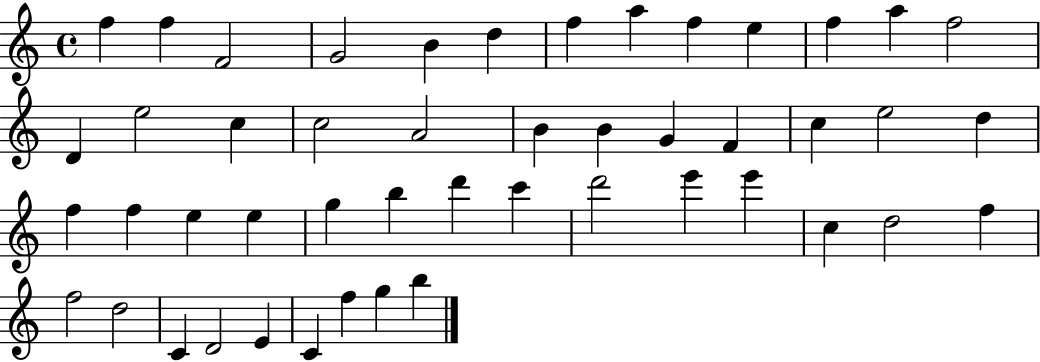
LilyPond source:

{
  \clef treble
  \time 4/4
  \defaultTimeSignature
  \key c \major
  f''4 f''4 f'2 | g'2 b'4 d''4 | f''4 a''4 f''4 e''4 | f''4 a''4 f''2 | \break d'4 e''2 c''4 | c''2 a'2 | b'4 b'4 g'4 f'4 | c''4 e''2 d''4 | \break f''4 f''4 e''4 e''4 | g''4 b''4 d'''4 c'''4 | d'''2 e'''4 e'''4 | c''4 d''2 f''4 | \break f''2 d''2 | c'4 d'2 e'4 | c'4 f''4 g''4 b''4 | \bar "|."
}